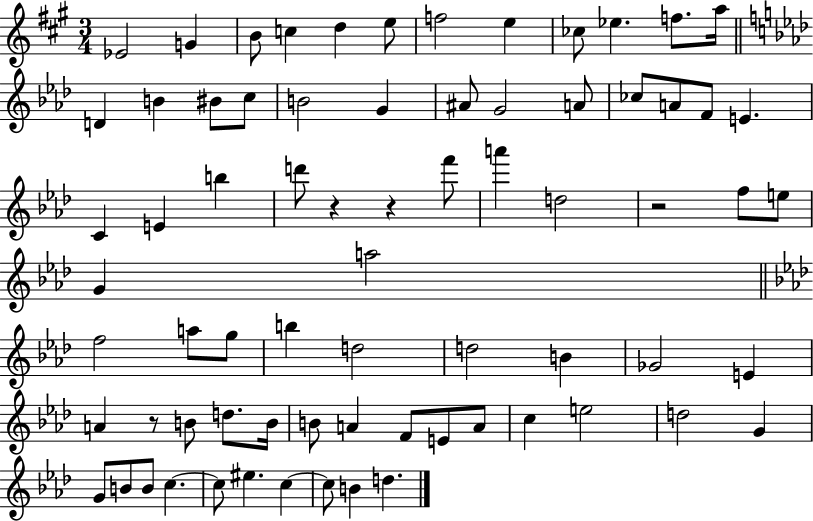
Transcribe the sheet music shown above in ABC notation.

X:1
T:
M:3/4
L:1/8
K:A
_E4 =G2 | B =c2 d2 e | =f4 e2 | _c _e3 =f3/2 a/2 ||
K:Ab
=D2 =B2 ^B c | =B4 G2 | ^A G4 =A | _c =A F =E3 |
C2 =E2 =b2 | =d' z2 z2 f' | =a'2 =d4 | z4 f =e |
G2 =a4 ||
K:Ab
f4 =a g | =b2 =d4 | =d4 =B2 | _G4 =E2 |
=A2 z =B =d3/2 =B/2 | =B =A2 F =E =A | c2 =e4 | =d4 G2 |
G =B =B c3- | c ^e3 c2- | c =B2 =d3 |]